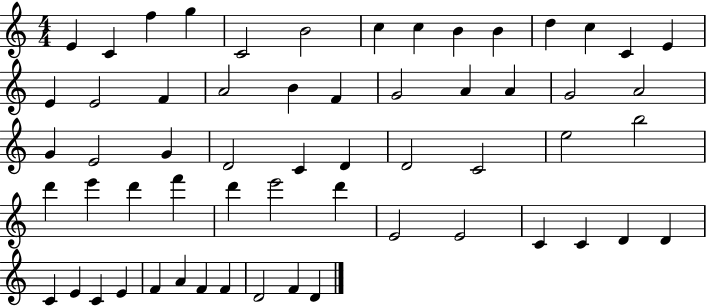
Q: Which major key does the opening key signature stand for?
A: C major